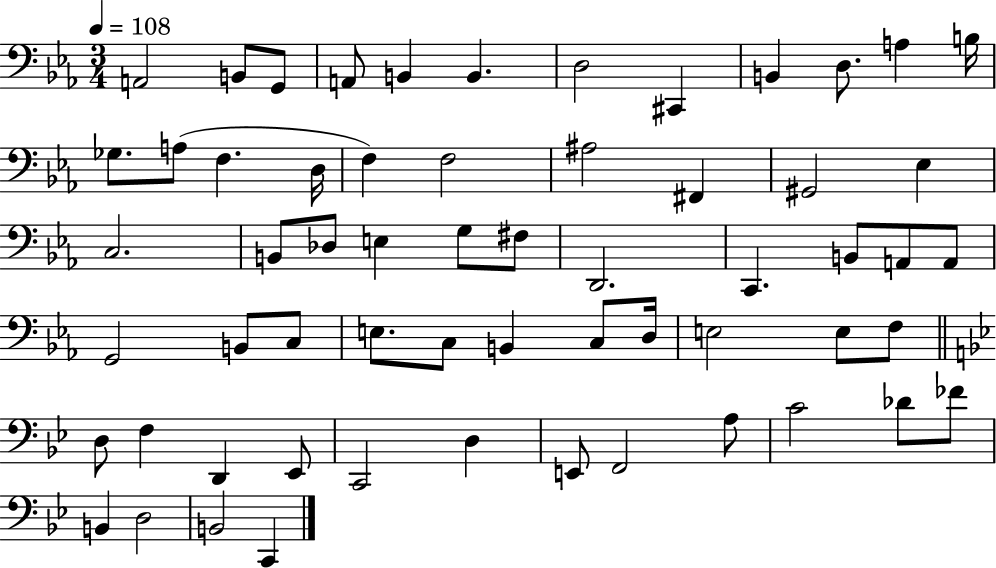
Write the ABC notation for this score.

X:1
T:
M:3/4
L:1/8
Q:1/4=108
K:Eb clef=bass
=A,,4 =B,, G,, | =A,, =B,,2 =B,,3 | D,4 ^C,,2 | =B,,2 D,3/2 =A,2 =B,/2 |
_G,3/2 (=A, F,3 D,/2 | F,2) F,4 | ^A,4 ^F,,2 | ^G,,4 E,2 |
C,6 | =B,, _D, =E,2 G, ^F, | D,,6 | C,,3 =B,, =A,, =A,, |
G,,4 =B,, C, | =E,3/2 C, =B,,2 C, D,/2 | =E,4 =E, F, ||
K:Gm clef=bass
D, F,2 D,,2 E,, | C,,4 D,2 | =E,, F,,4 A, | C4 _D _F |
=B,,2 D,4 | =B,,4 C,,2 |]